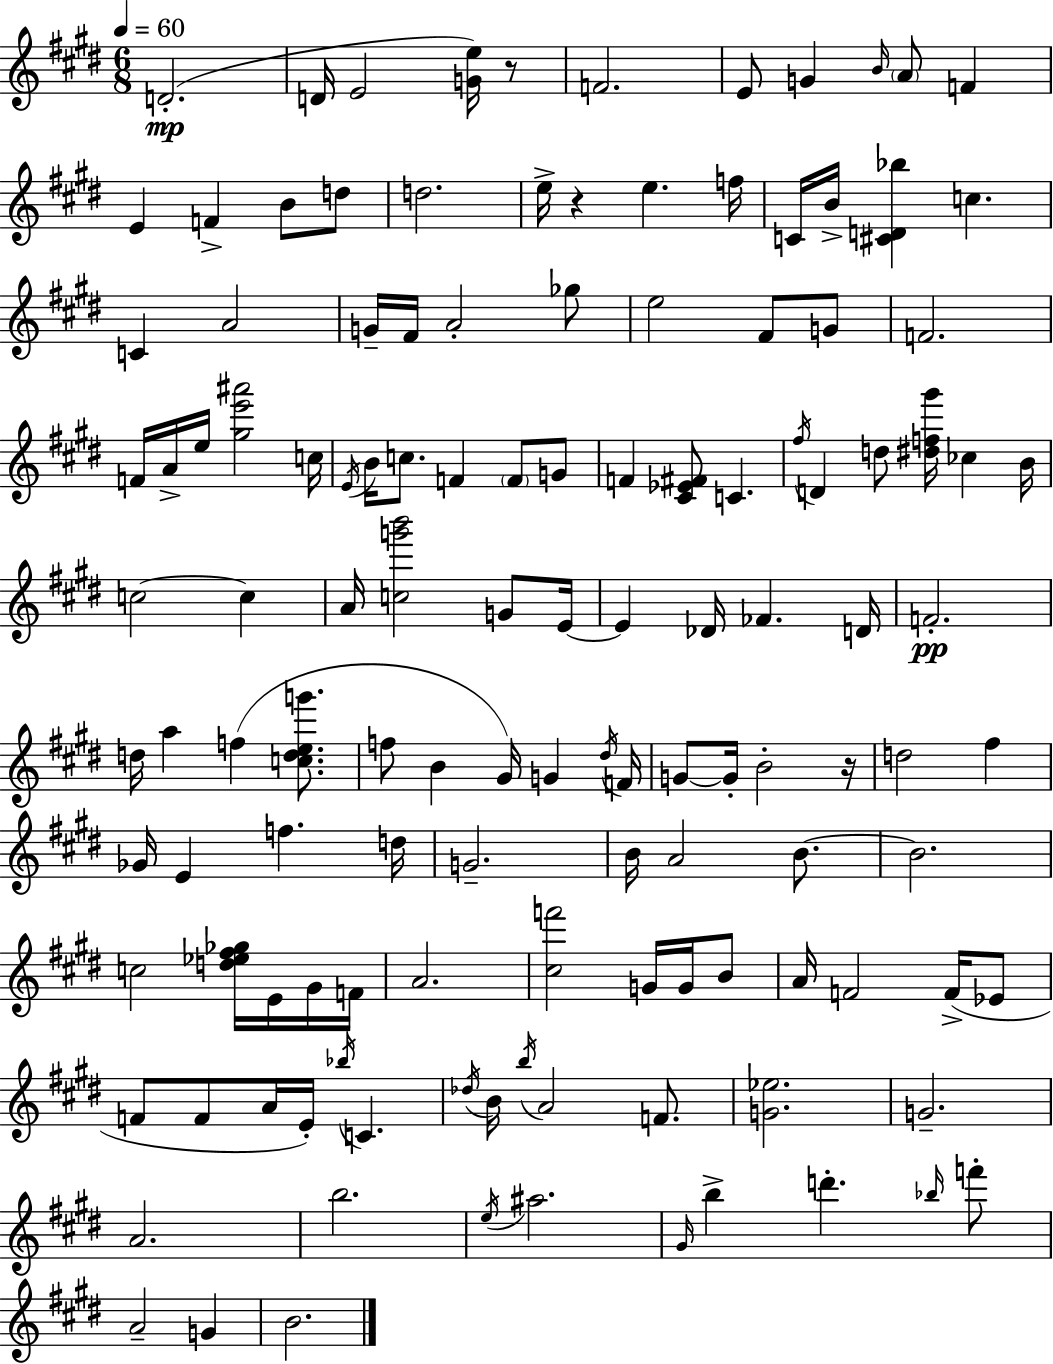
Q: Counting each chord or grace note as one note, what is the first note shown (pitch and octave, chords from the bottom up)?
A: D4